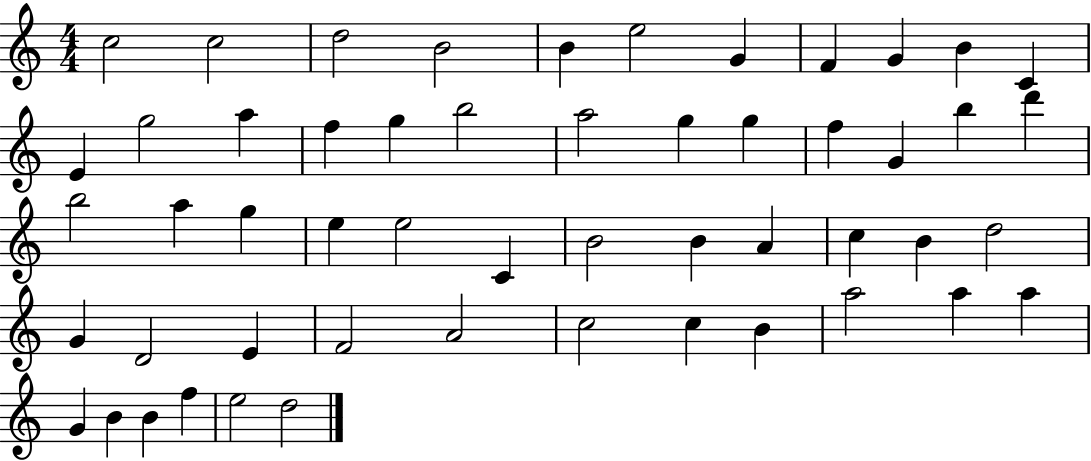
{
  \clef treble
  \numericTimeSignature
  \time 4/4
  \key c \major
  c''2 c''2 | d''2 b'2 | b'4 e''2 g'4 | f'4 g'4 b'4 c'4 | \break e'4 g''2 a''4 | f''4 g''4 b''2 | a''2 g''4 g''4 | f''4 g'4 b''4 d'''4 | \break b''2 a''4 g''4 | e''4 e''2 c'4 | b'2 b'4 a'4 | c''4 b'4 d''2 | \break g'4 d'2 e'4 | f'2 a'2 | c''2 c''4 b'4 | a''2 a''4 a''4 | \break g'4 b'4 b'4 f''4 | e''2 d''2 | \bar "|."
}